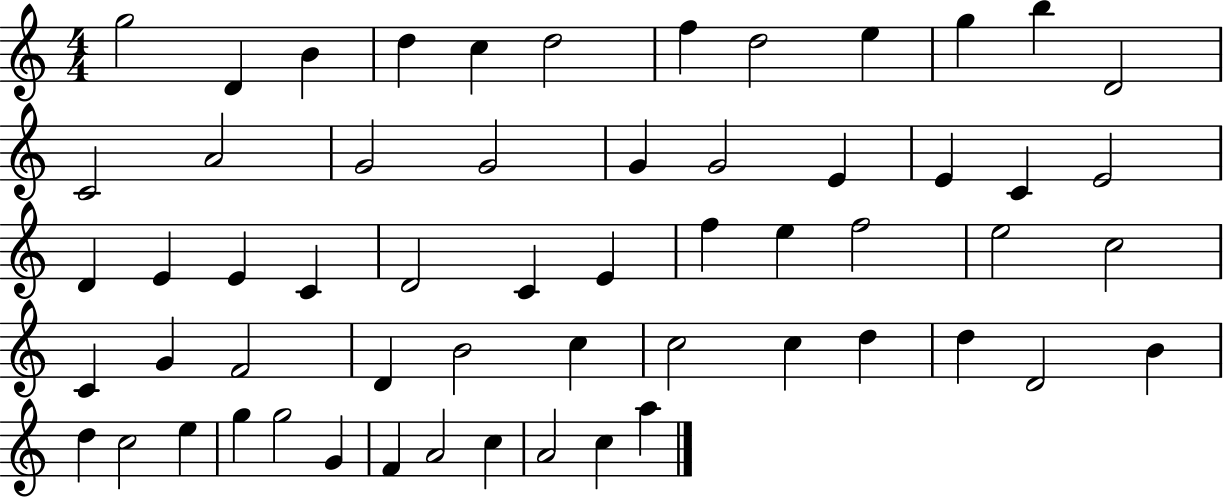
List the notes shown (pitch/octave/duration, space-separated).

G5/h D4/q B4/q D5/q C5/q D5/h F5/q D5/h E5/q G5/q B5/q D4/h C4/h A4/h G4/h G4/h G4/q G4/h E4/q E4/q C4/q E4/h D4/q E4/q E4/q C4/q D4/h C4/q E4/q F5/q E5/q F5/h E5/h C5/h C4/q G4/q F4/h D4/q B4/h C5/q C5/h C5/q D5/q D5/q D4/h B4/q D5/q C5/h E5/q G5/q G5/h G4/q F4/q A4/h C5/q A4/h C5/q A5/q